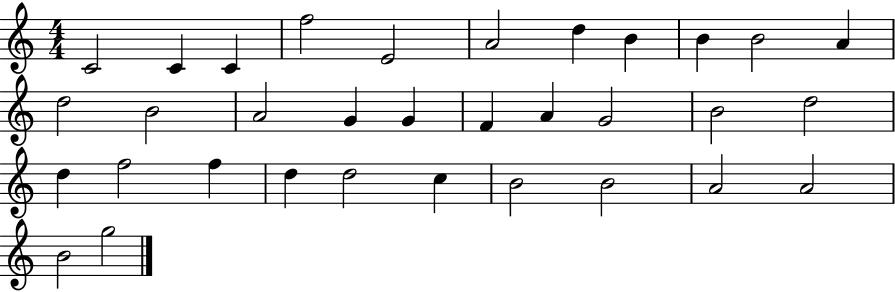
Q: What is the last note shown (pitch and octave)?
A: G5